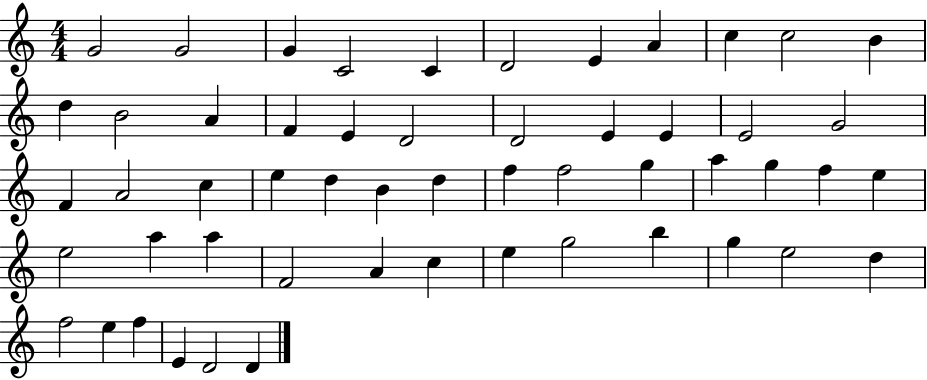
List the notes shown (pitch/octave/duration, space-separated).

G4/h G4/h G4/q C4/h C4/q D4/h E4/q A4/q C5/q C5/h B4/q D5/q B4/h A4/q F4/q E4/q D4/h D4/h E4/q E4/q E4/h G4/h F4/q A4/h C5/q E5/q D5/q B4/q D5/q F5/q F5/h G5/q A5/q G5/q F5/q E5/q E5/h A5/q A5/q F4/h A4/q C5/q E5/q G5/h B5/q G5/q E5/h D5/q F5/h E5/q F5/q E4/q D4/h D4/q